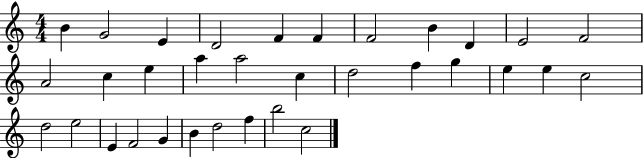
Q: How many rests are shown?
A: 0